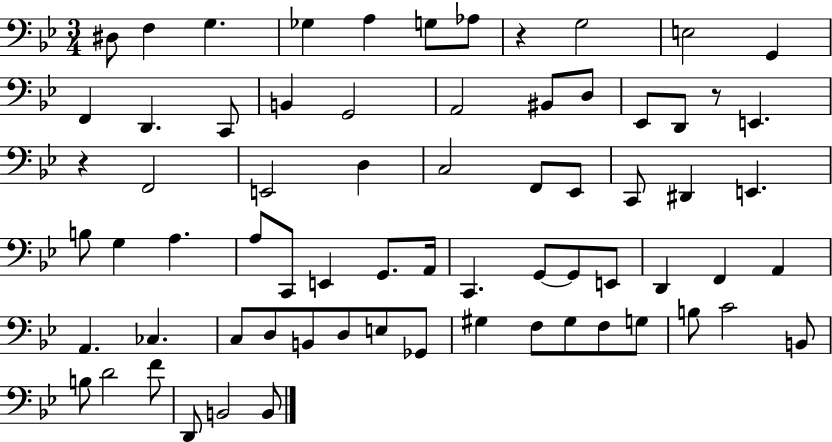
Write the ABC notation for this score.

X:1
T:
M:3/4
L:1/8
K:Bb clef=bass
^D, F,2 G,3 | _G,2 A,2 =G, _A, | z2 G,4 | =E,4 G,,2 |
F,,2 D,,3 C,, | =B,,2 G,,4 | A,,4 ^B,, D, | E,, D,, z =E,,3 |
z2 F,,4 | =E,,4 D,2 | C,4 F,, E,, | C,, ^D,,2 =E,,3 |
=B, G,2 A,3 | A, C,, =E,,2 G,,3/2 A,,/2 | C,,3 G,,- G,, =E,, | D,,2 F,,2 A,,2 |
A,,3 _C,3 | C, D, =B,, D, =E, _G,, | ^G,2 F, ^G, F, =G, | =B, C4 =B,, |
=B, D4 F | D,, =B,,4 =B,, |]